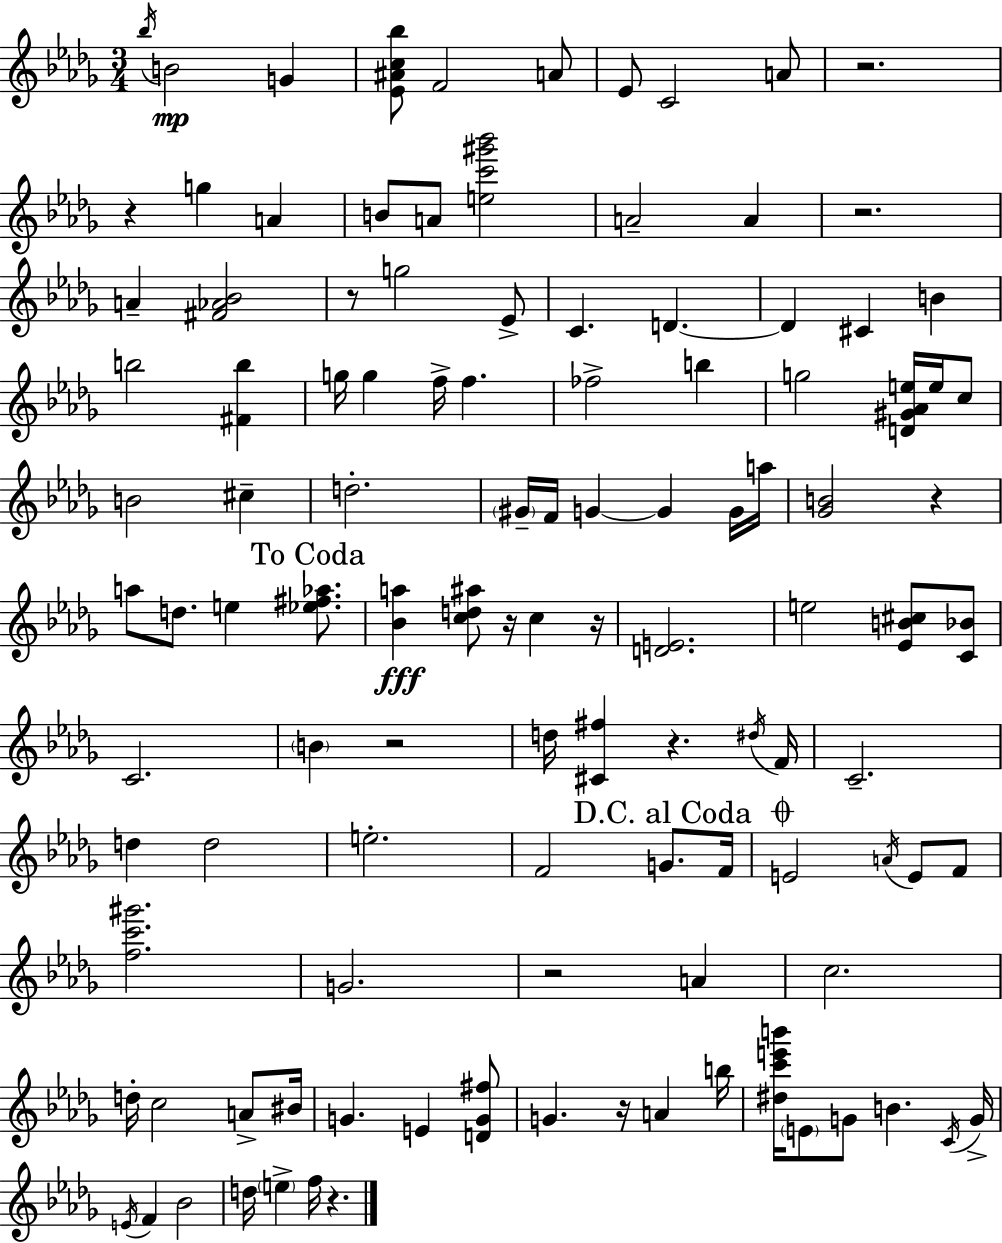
{
  \clef treble
  \numericTimeSignature
  \time 3/4
  \key bes \minor
  \acciaccatura { bes''16 }\mp b'2 g'4 | <ees' ais' c'' bes''>8 f'2 a'8 | ees'8 c'2 a'8 | r2. | \break r4 g''4 a'4 | b'8 a'8 <e'' c''' gis''' bes'''>2 | a'2-- a'4 | r2. | \break a'4-- <fis' aes' bes'>2 | r8 g''2 ees'8-> | c'4. d'4.~ | d'4 cis'4 b'4 | \break b''2 <fis' b''>4 | g''16 g''4 f''16-> f''4. | fes''2-> b''4 | g''2 <d' gis' aes' e''>16 e''16 c''8 | \break b'2 cis''4-- | d''2.-. | \parenthesize gis'16-- f'16 g'4~ g'4 g'16 a''16 | <ges' b'>2 r4 | \break a''8 d''8. e''4 <ees'' fis'' aes''>8. | \once \override Score.RehearsalMark.break-visibility = #begin-of-line-invisible \once \override Score.RehearsalMark.self-alignment-X = #RIGHT \mark "To Coda" <bes' a''>4\fff <c'' d'' ais''>8 r16 c''4 r16 | <d' e'>2. | e''2 <ees' b' cis''>8 <c' bes'>8 | \break c'2. | \parenthesize b'4 r2 | d''16 <cis' fis''>4 r4. \acciaccatura { dis''16 } f'16 | c'2.-- | \break d''4 d''2 | e''2.-. | f'2 g'8. f'16 | \once \override Score.RehearsalMark.break-visibility = #begin-of-line-invisible \once \override Score.RehearsalMark.self-alignment-X = #RIGHT \mark "D.C. al Coda" <>^\markup { \musicglyph "scripts.coda" } e'2 \acciaccatura { a'16 } e'8 f'8 | \break <f'' c''' gis'''>2. | g'2. | r2 a'4 | c''2. | \break d''16-. c''2 a'8-> bis'16 | g'4. e'4 <d' g' fis''>8 | g'4. r16 a'4 b''16 | <dis'' c''' e''' b'''>16 \parenthesize e'8 g'8 b'4. \acciaccatura { c'16 } g'16-> | \break \acciaccatura { e'16 } f'4 bes'2 | d''16 \parenthesize e''4-> f''16 r4. | \bar "|."
}